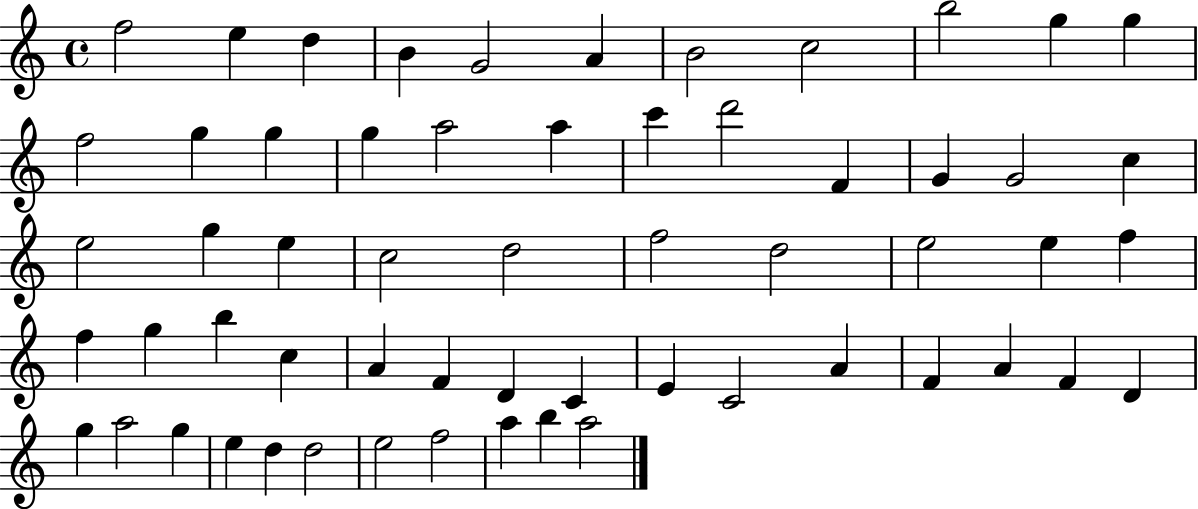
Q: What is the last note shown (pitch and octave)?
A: A5